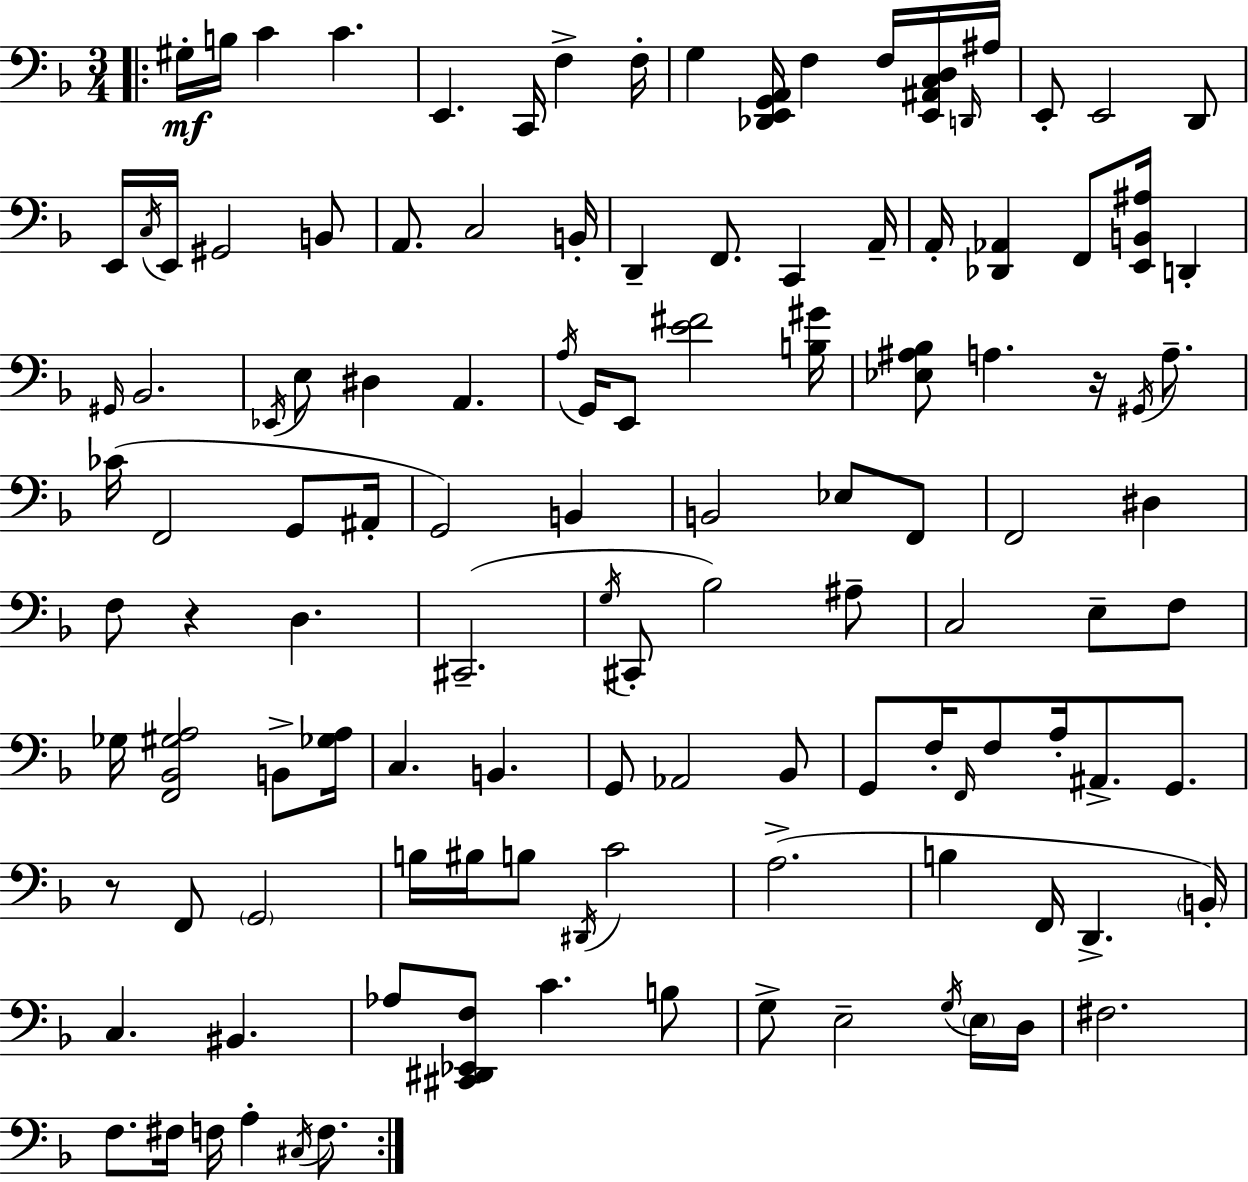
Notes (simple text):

G#3/s B3/s C4/q C4/q. E2/q. C2/s F3/q F3/s G3/q [Db2,E2,G2,A2]/s F3/q F3/s [E2,A#2,C3,D3]/s {D2/s} A#3/s E2/e E2/h D2/e E2/s {C3/s} E2/s G#2/h B2/e A2/e. C3/h B2/s D2/q F2/e. C2/q A2/s A2/s [Db2,Ab2]/q F2/e [E2,B2,A#3]/s D2/q {G#2/s} Bb2/h. {Eb2/s} E3/e D#3/q A2/q. {A3/s} G2/s E2/e [E4,F#4]/h [B3,G#4]/s [Eb3,A#3,Bb3]/e A3/q. R/s {G#2/s} A3/e. Cb4/s F2/h G2/e A#2/s G2/h B2/q B2/h Eb3/e F2/e F2/h D#3/q F3/e R/q D3/q. C#2/h. {G3/s} C#2/e Bb3/h A#3/e C3/h E3/e F3/e Gb3/s [F2,Bb2,G#3,A3]/h B2/e [Gb3,A3]/s C3/q. B2/q. G2/e Ab2/h Bb2/e G2/e F3/s {F2/s} F3/e A3/s A#2/e. G2/e. R/e F2/e G2/h B3/s B#3/s B3/e {D#2/s} C4/h A3/h. B3/q F2/s D2/q. B2/s C3/q. B#2/q. Ab3/e [C#2,D#2,Eb2,F3]/e C4/q. B3/e G3/e E3/h {G3/s} E3/s D3/s F#3/h. F3/e. F#3/s F3/s A3/q {C#3/s} F3/e.